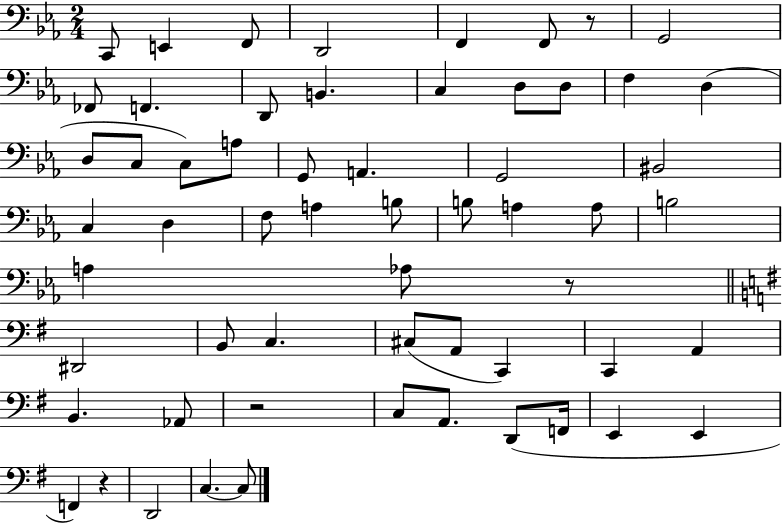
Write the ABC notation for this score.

X:1
T:
M:2/4
L:1/8
K:Eb clef=bass
C,, =E,,2 F,, | D,,4 | F,,2 F,, z | G,,4 |
_F,, =F,,3 | D,, =B,,3 | C,2 D, D, | F,2 (D,2 |
D, C, C,) =A, | G,, =A,,3 | G,,4 | ^B,,4 |
C,2 D,2 | F, =A,2 =B, | =B, =A,2 =A, | =B,4 |
=A,2 _A, z ||
K:G clef=bass
^D,,4 | B,, C,3 | (^C, A,, =C,,2) | C,,2 A,,2 |
B,,3 _A,, | z4 | C, A,,3/2 (D,, =F,,/2 | E,,2 E,,2 |
=F,,2) z2 | D,,4 | C,3- C, |]